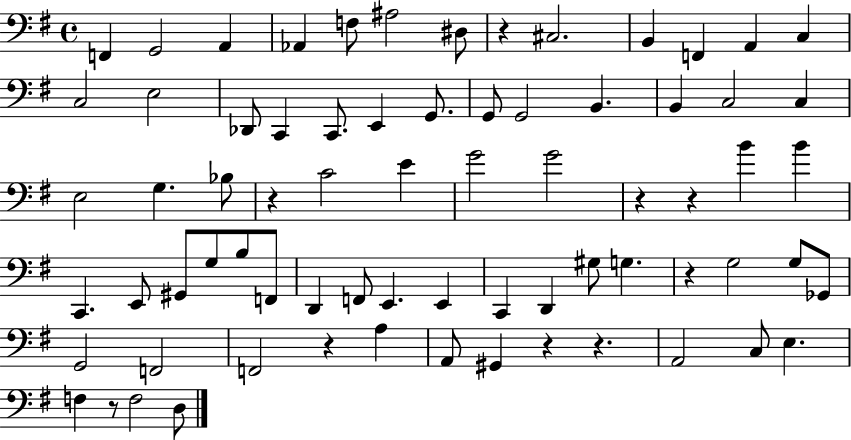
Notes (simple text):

F2/q G2/h A2/q Ab2/q F3/e A#3/h D#3/e R/q C#3/h. B2/q F2/q A2/q C3/q C3/h E3/h Db2/e C2/q C2/e. E2/q G2/e. G2/e G2/h B2/q. B2/q C3/h C3/q E3/h G3/q. Bb3/e R/q C4/h E4/q G4/h G4/h R/q R/q B4/q B4/q C2/q. E2/e G#2/e G3/e B3/e F2/e D2/q F2/e E2/q. E2/q C2/q D2/q G#3/e G3/q. R/q G3/h G3/e Gb2/e G2/h F2/h F2/h R/q A3/q A2/e G#2/q R/q R/q. A2/h C3/e E3/q. F3/q R/e F3/h D3/e